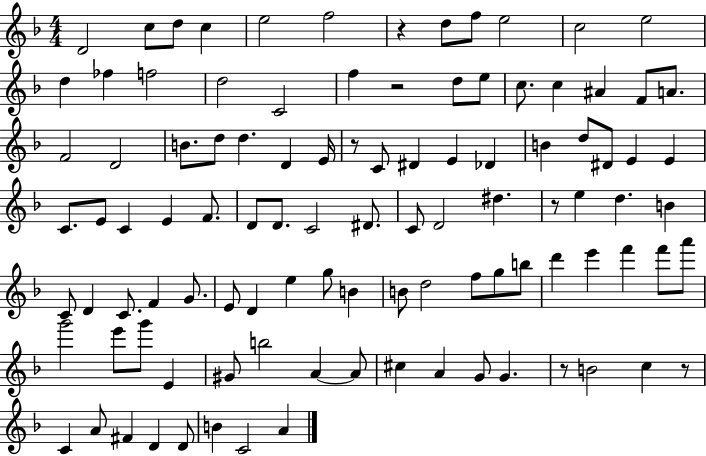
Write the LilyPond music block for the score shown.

{
  \clef treble
  \numericTimeSignature
  \time 4/4
  \key f \major
  d'2 c''8 d''8 c''4 | e''2 f''2 | r4 d''8 f''8 e''2 | c''2 e''2 | \break d''4 fes''4 f''2 | d''2 c'2 | f''4 r2 d''8 e''8 | c''8. c''4 ais'4 f'8 a'8. | \break f'2 d'2 | b'8. d''8 d''4. d'4 e'16 | r8 c'8 dis'4 e'4 des'4 | b'4 d''8 dis'8 e'4 e'4 | \break c'8. e'8 c'4 e'4 f'8. | d'8 d'8. c'2 dis'8. | c'8 d'2 dis''4. | r8 e''4 d''4. b'4 | \break c'8 d'4 c'8. f'4 g'8. | e'8 d'4 e''4 g''8 b'4 | b'8 d''2 f''8 g''8 b''8 | d'''4 e'''4 f'''4 f'''8 a'''8 | \break g'''2 e'''8 g'''8 e'4 | gis'8 b''2 a'4~ a'8 | cis''4 a'4 g'8 g'4. | r8 b'2 c''4 r8 | \break c'4 a'8 fis'4 d'4 d'8 | b'4 c'2 a'4 | \bar "|."
}